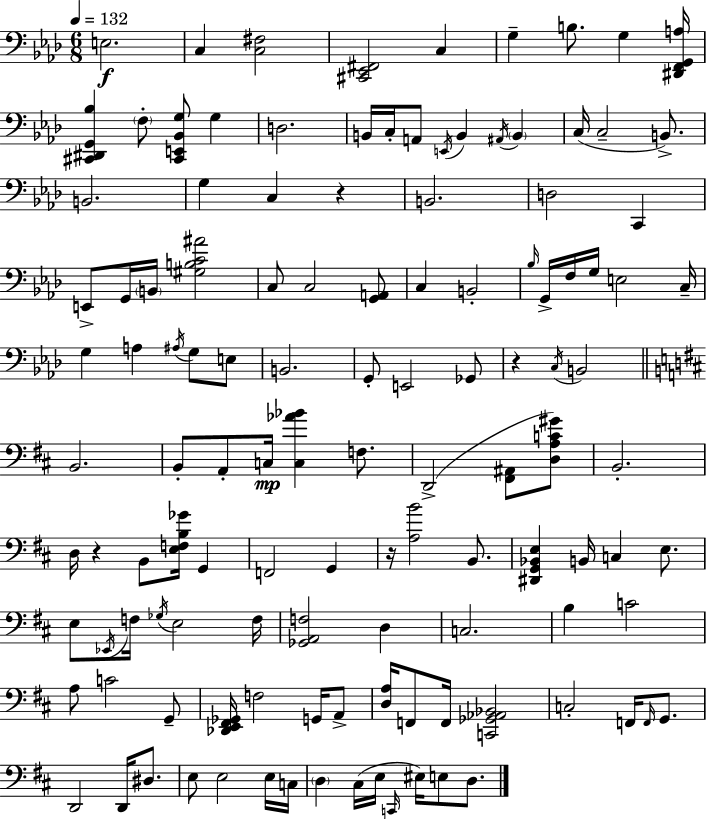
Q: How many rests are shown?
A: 4